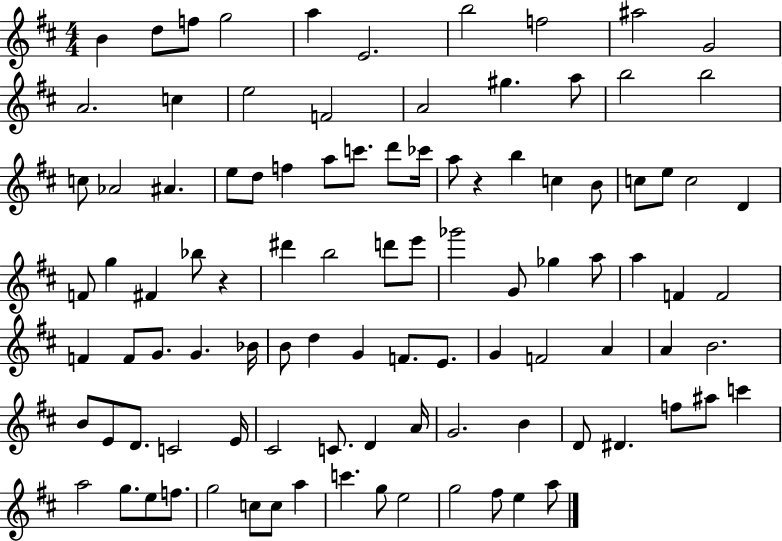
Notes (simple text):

B4/q D5/e F5/e G5/h A5/q E4/h. B5/h F5/h A#5/h G4/h A4/h. C5/q E5/h F4/h A4/h G#5/q. A5/e B5/h B5/h C5/e Ab4/h A#4/q. E5/e D5/e F5/q A5/e C6/e. D6/e Cb6/s A5/e R/q B5/q C5/q B4/e C5/e E5/e C5/h D4/q F4/e G5/q F#4/q Bb5/e R/q D#6/q B5/h D6/e E6/e Gb6/h G4/e Gb5/q A5/e A5/q F4/q F4/h F4/q F4/e G4/e. G4/q. Bb4/s B4/e D5/q G4/q F4/e. E4/e. G4/q F4/h A4/q A4/q B4/h. B4/e E4/e D4/e. C4/h E4/s C#4/h C4/e. D4/q A4/s G4/h. B4/q D4/e D#4/q. F5/e A#5/e C6/q A5/h G5/e. E5/e F5/e. G5/h C5/e C5/e A5/q C6/q. G5/e E5/h G5/h F#5/e E5/q A5/e